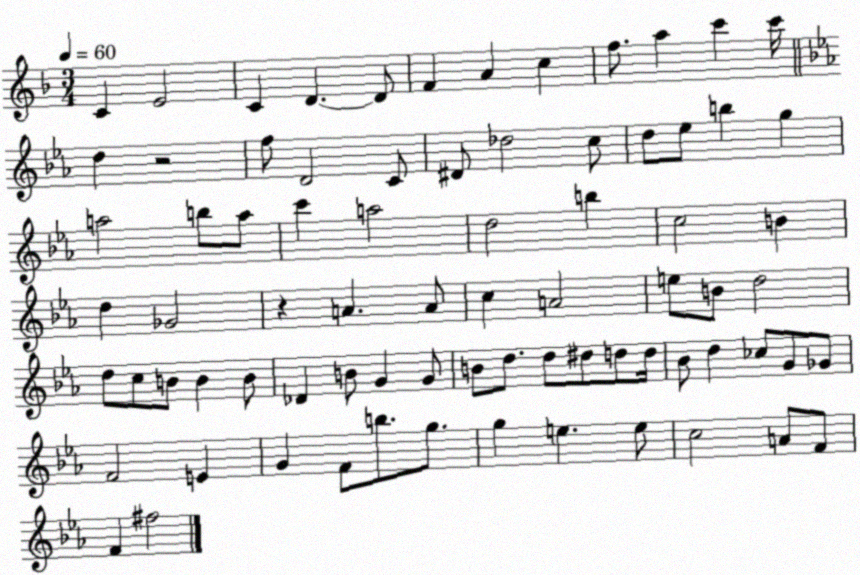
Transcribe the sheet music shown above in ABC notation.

X:1
T:
M:3/4
L:1/8
Q:1/4=60
K:F
C2 E4 | C2 D3- D | F2 A2 c2 | f3/2 a2 c'2 c'/2 ||
K:Cm
d2 z4 | f D4 C | ^D _d4 c | d e =b2 g2 |
=a4 =b =a | c'2 =a4 | d4 =b2 | c4 =B2 |
d2 _G4 | z2 =A3 =A | c2 =A4 | =e =B d4 |
d c =B =B2 =B | _D2 =B G2 G | =B d3/2 d ^d =d =d/2 | B d2 _c G _G |
F4 =E2 | G2 F =b3/2 g3/2 | g2 =e3 =e | c4 =A F |
F2 ^f4 |]